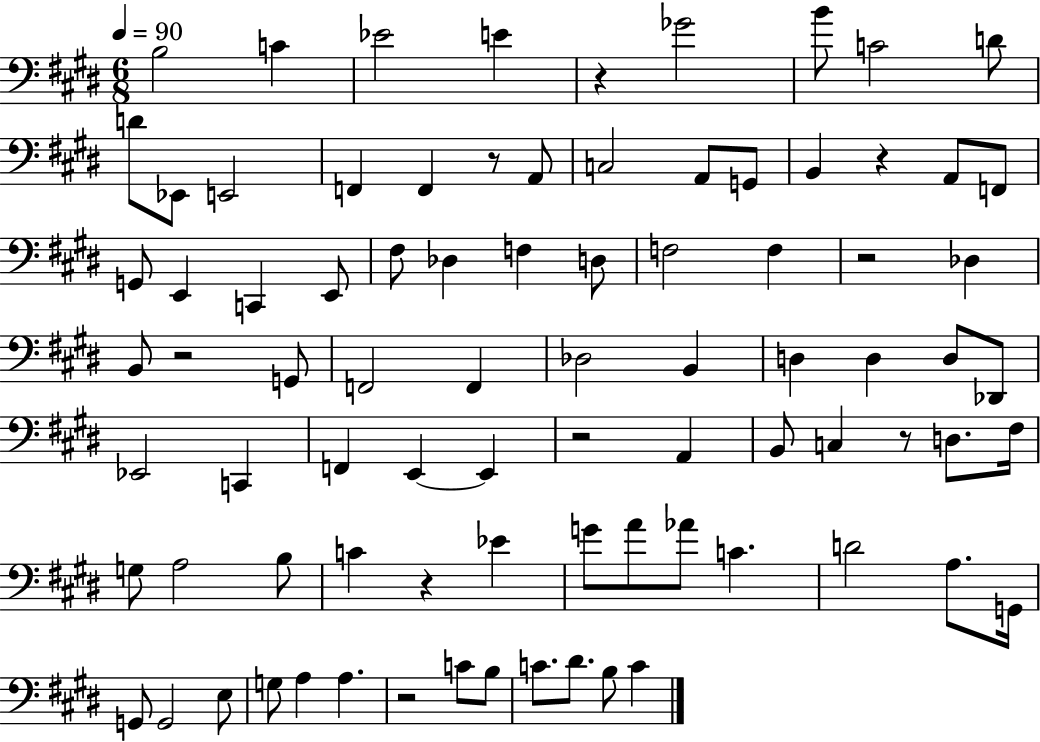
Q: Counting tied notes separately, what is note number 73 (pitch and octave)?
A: D#4